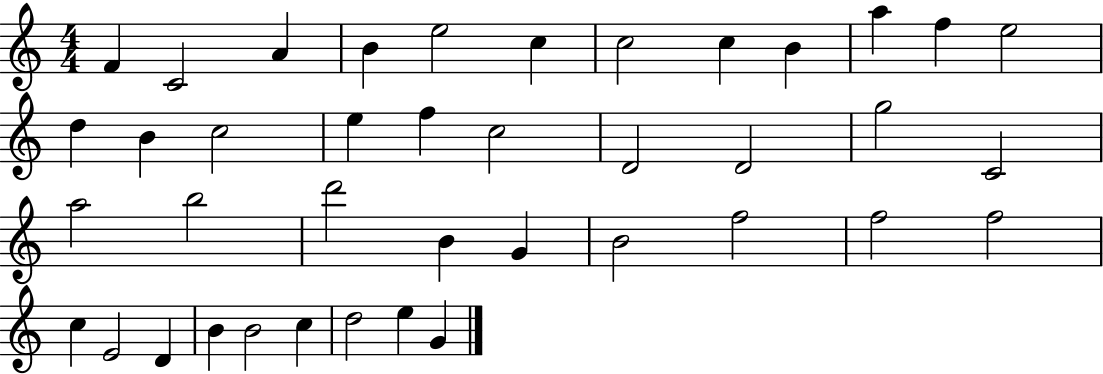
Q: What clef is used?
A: treble